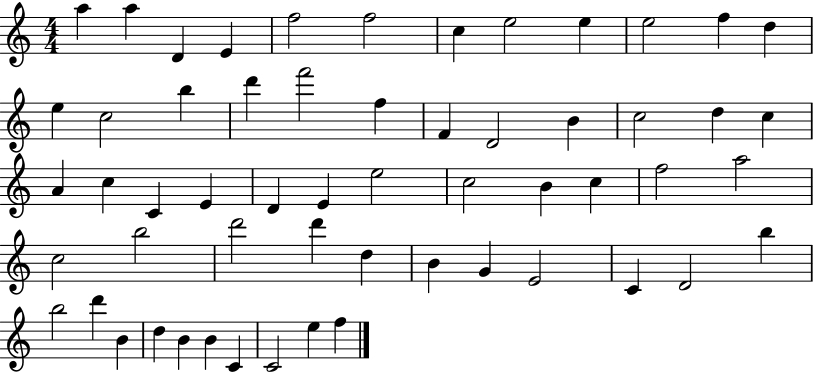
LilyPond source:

{
  \clef treble
  \numericTimeSignature
  \time 4/4
  \key c \major
  a''4 a''4 d'4 e'4 | f''2 f''2 | c''4 e''2 e''4 | e''2 f''4 d''4 | \break e''4 c''2 b''4 | d'''4 f'''2 f''4 | f'4 d'2 b'4 | c''2 d''4 c''4 | \break a'4 c''4 c'4 e'4 | d'4 e'4 e''2 | c''2 b'4 c''4 | f''2 a''2 | \break c''2 b''2 | d'''2 d'''4 d''4 | b'4 g'4 e'2 | c'4 d'2 b''4 | \break b''2 d'''4 b'4 | d''4 b'4 b'4 c'4 | c'2 e''4 f''4 | \bar "|."
}